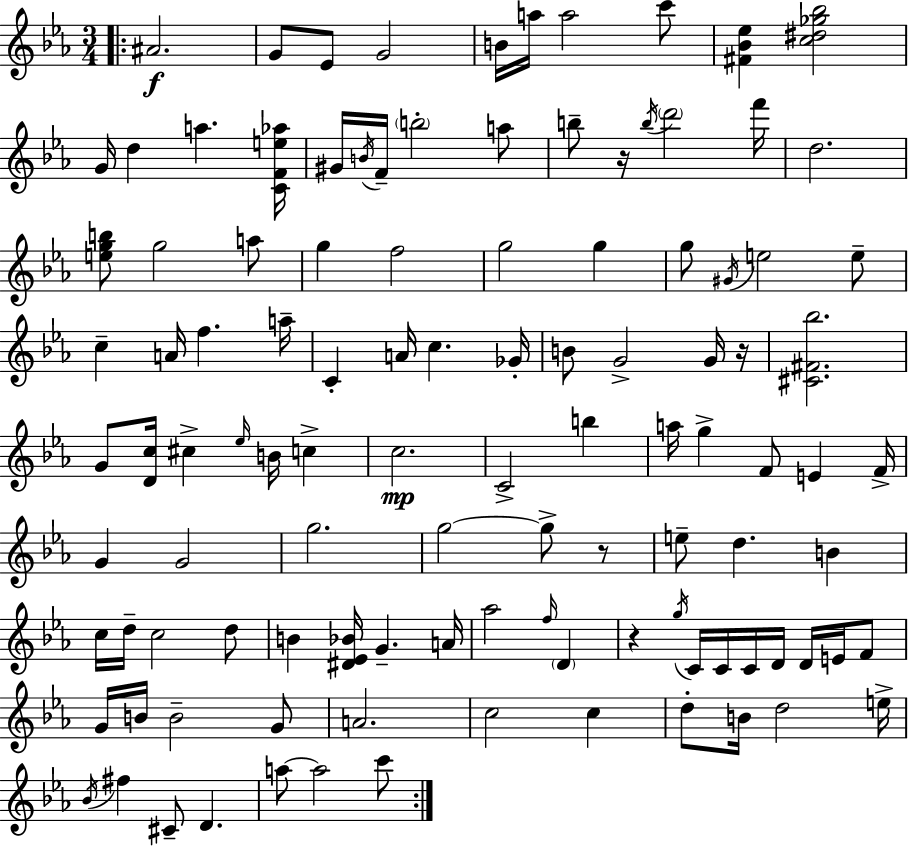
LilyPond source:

{
  \clef treble
  \numericTimeSignature
  \time 3/4
  \key c \minor
  \repeat volta 2 { \bar ".|:" ais'2.\f | g'8 ees'8 g'2 | b'16 a''16 a''2 c'''8 | <fis' bes' ees''>4 <c'' dis'' ges'' bes''>2 | \break g'16 d''4 a''4. <c' f' e'' aes''>16 | gis'16 \acciaccatura { b'16 } f'16-- \parenthesize b''2-. a''8 | b''8-- r16 \acciaccatura { b''16 } \parenthesize d'''2 f'''16 | d''2. | \break <e'' g'' b''>8 g''2 a''8 | g''4 f''2 | g''2 g''4 | g''8 \acciaccatura { gis'16 } e''2 e''8-- | \break c''4-- a'16 f''4. a''16-- | c'4-. a'16 c''4. ges'16-. | b'8 g'2-> g'16 r16 | <cis' fis' bes''>2. | \break g'8 <d' c''>16 cis''4-> \grace { ees''16 } b'16 c''4-> | c''2.\mp | c'2-> b''4 | a''16 g''4-> f'8 e'4 f'16-> | \break g'4 g'2 | g''2. | g''2~ g''8-> r8 | e''8-- d''4. b'4 | \break c''16 d''16-- c''2 d''8 | b'4 <dis' ees' bes'>16 g'4.-- a'16 | aes''2 \grace { f''16 } \parenthesize d'4 | r4 \acciaccatura { g''16 } c'16 c'16 c'16 d'16 d'16 e'16 f'8 | \break g'16 b'16 b'2-- g'8 | a'2. | c''2 c''4 | d''8-. b'16 d''2 e''16-> | \break \acciaccatura { bes'16 } fis''4 cis'8-- d'4. | a''8~ a''2 c'''8 | }
}